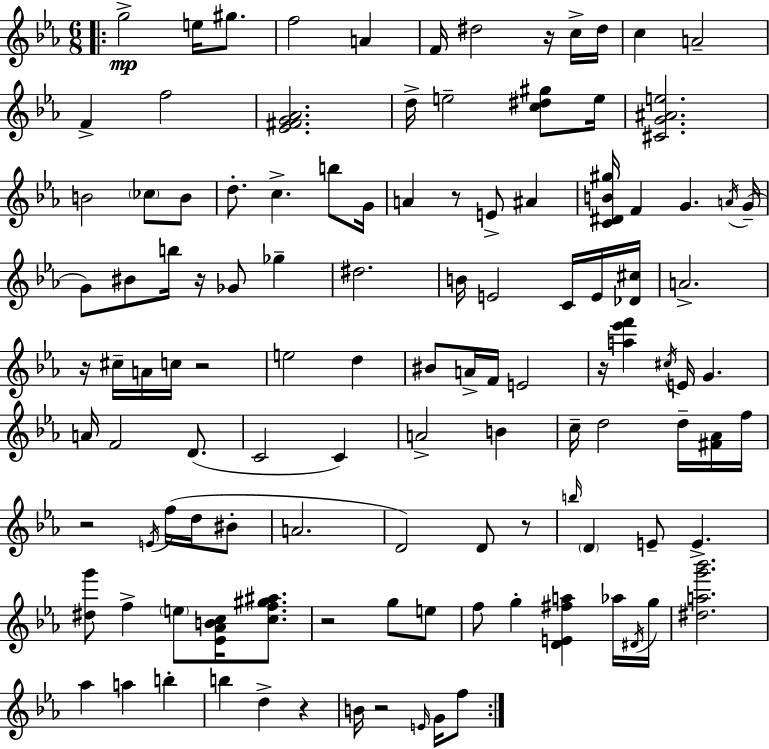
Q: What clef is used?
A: treble